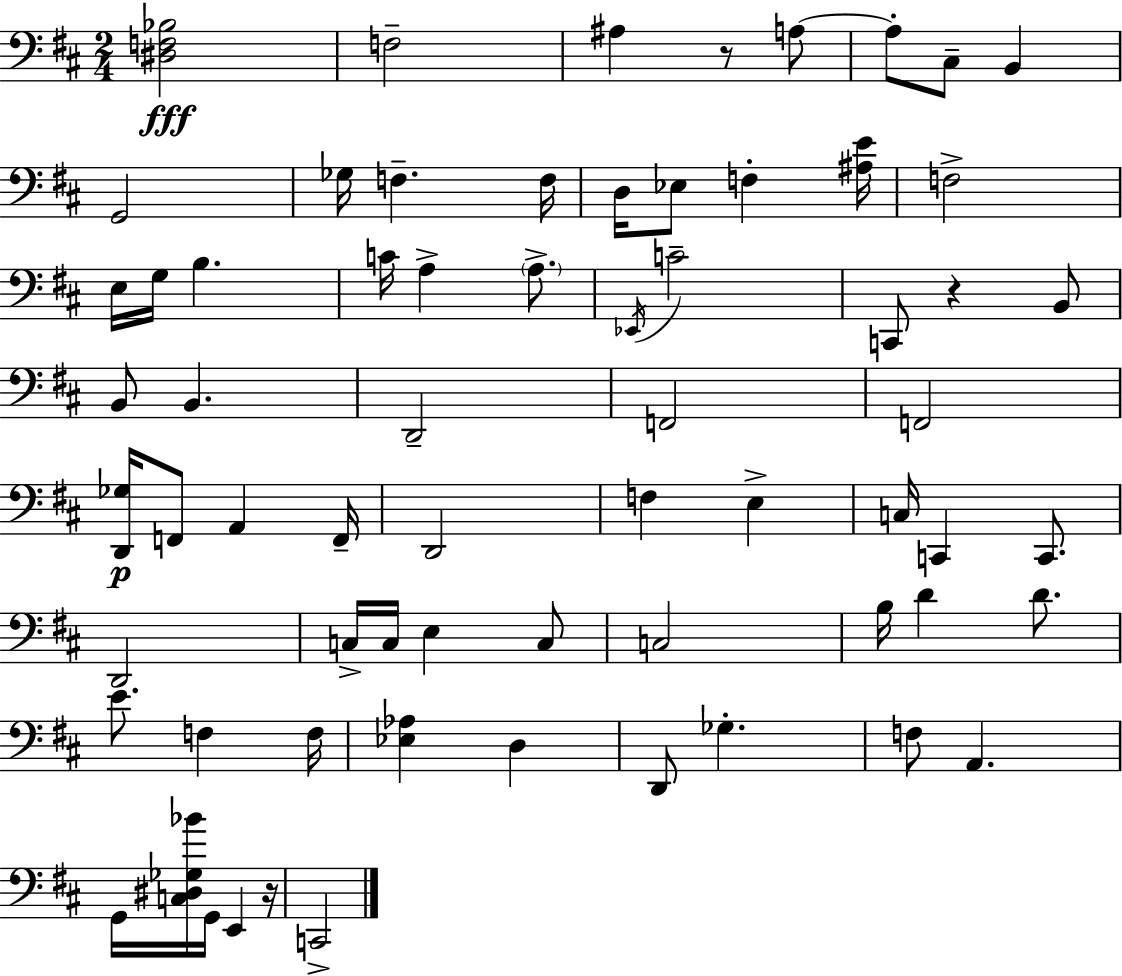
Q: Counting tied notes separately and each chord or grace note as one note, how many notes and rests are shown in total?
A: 67